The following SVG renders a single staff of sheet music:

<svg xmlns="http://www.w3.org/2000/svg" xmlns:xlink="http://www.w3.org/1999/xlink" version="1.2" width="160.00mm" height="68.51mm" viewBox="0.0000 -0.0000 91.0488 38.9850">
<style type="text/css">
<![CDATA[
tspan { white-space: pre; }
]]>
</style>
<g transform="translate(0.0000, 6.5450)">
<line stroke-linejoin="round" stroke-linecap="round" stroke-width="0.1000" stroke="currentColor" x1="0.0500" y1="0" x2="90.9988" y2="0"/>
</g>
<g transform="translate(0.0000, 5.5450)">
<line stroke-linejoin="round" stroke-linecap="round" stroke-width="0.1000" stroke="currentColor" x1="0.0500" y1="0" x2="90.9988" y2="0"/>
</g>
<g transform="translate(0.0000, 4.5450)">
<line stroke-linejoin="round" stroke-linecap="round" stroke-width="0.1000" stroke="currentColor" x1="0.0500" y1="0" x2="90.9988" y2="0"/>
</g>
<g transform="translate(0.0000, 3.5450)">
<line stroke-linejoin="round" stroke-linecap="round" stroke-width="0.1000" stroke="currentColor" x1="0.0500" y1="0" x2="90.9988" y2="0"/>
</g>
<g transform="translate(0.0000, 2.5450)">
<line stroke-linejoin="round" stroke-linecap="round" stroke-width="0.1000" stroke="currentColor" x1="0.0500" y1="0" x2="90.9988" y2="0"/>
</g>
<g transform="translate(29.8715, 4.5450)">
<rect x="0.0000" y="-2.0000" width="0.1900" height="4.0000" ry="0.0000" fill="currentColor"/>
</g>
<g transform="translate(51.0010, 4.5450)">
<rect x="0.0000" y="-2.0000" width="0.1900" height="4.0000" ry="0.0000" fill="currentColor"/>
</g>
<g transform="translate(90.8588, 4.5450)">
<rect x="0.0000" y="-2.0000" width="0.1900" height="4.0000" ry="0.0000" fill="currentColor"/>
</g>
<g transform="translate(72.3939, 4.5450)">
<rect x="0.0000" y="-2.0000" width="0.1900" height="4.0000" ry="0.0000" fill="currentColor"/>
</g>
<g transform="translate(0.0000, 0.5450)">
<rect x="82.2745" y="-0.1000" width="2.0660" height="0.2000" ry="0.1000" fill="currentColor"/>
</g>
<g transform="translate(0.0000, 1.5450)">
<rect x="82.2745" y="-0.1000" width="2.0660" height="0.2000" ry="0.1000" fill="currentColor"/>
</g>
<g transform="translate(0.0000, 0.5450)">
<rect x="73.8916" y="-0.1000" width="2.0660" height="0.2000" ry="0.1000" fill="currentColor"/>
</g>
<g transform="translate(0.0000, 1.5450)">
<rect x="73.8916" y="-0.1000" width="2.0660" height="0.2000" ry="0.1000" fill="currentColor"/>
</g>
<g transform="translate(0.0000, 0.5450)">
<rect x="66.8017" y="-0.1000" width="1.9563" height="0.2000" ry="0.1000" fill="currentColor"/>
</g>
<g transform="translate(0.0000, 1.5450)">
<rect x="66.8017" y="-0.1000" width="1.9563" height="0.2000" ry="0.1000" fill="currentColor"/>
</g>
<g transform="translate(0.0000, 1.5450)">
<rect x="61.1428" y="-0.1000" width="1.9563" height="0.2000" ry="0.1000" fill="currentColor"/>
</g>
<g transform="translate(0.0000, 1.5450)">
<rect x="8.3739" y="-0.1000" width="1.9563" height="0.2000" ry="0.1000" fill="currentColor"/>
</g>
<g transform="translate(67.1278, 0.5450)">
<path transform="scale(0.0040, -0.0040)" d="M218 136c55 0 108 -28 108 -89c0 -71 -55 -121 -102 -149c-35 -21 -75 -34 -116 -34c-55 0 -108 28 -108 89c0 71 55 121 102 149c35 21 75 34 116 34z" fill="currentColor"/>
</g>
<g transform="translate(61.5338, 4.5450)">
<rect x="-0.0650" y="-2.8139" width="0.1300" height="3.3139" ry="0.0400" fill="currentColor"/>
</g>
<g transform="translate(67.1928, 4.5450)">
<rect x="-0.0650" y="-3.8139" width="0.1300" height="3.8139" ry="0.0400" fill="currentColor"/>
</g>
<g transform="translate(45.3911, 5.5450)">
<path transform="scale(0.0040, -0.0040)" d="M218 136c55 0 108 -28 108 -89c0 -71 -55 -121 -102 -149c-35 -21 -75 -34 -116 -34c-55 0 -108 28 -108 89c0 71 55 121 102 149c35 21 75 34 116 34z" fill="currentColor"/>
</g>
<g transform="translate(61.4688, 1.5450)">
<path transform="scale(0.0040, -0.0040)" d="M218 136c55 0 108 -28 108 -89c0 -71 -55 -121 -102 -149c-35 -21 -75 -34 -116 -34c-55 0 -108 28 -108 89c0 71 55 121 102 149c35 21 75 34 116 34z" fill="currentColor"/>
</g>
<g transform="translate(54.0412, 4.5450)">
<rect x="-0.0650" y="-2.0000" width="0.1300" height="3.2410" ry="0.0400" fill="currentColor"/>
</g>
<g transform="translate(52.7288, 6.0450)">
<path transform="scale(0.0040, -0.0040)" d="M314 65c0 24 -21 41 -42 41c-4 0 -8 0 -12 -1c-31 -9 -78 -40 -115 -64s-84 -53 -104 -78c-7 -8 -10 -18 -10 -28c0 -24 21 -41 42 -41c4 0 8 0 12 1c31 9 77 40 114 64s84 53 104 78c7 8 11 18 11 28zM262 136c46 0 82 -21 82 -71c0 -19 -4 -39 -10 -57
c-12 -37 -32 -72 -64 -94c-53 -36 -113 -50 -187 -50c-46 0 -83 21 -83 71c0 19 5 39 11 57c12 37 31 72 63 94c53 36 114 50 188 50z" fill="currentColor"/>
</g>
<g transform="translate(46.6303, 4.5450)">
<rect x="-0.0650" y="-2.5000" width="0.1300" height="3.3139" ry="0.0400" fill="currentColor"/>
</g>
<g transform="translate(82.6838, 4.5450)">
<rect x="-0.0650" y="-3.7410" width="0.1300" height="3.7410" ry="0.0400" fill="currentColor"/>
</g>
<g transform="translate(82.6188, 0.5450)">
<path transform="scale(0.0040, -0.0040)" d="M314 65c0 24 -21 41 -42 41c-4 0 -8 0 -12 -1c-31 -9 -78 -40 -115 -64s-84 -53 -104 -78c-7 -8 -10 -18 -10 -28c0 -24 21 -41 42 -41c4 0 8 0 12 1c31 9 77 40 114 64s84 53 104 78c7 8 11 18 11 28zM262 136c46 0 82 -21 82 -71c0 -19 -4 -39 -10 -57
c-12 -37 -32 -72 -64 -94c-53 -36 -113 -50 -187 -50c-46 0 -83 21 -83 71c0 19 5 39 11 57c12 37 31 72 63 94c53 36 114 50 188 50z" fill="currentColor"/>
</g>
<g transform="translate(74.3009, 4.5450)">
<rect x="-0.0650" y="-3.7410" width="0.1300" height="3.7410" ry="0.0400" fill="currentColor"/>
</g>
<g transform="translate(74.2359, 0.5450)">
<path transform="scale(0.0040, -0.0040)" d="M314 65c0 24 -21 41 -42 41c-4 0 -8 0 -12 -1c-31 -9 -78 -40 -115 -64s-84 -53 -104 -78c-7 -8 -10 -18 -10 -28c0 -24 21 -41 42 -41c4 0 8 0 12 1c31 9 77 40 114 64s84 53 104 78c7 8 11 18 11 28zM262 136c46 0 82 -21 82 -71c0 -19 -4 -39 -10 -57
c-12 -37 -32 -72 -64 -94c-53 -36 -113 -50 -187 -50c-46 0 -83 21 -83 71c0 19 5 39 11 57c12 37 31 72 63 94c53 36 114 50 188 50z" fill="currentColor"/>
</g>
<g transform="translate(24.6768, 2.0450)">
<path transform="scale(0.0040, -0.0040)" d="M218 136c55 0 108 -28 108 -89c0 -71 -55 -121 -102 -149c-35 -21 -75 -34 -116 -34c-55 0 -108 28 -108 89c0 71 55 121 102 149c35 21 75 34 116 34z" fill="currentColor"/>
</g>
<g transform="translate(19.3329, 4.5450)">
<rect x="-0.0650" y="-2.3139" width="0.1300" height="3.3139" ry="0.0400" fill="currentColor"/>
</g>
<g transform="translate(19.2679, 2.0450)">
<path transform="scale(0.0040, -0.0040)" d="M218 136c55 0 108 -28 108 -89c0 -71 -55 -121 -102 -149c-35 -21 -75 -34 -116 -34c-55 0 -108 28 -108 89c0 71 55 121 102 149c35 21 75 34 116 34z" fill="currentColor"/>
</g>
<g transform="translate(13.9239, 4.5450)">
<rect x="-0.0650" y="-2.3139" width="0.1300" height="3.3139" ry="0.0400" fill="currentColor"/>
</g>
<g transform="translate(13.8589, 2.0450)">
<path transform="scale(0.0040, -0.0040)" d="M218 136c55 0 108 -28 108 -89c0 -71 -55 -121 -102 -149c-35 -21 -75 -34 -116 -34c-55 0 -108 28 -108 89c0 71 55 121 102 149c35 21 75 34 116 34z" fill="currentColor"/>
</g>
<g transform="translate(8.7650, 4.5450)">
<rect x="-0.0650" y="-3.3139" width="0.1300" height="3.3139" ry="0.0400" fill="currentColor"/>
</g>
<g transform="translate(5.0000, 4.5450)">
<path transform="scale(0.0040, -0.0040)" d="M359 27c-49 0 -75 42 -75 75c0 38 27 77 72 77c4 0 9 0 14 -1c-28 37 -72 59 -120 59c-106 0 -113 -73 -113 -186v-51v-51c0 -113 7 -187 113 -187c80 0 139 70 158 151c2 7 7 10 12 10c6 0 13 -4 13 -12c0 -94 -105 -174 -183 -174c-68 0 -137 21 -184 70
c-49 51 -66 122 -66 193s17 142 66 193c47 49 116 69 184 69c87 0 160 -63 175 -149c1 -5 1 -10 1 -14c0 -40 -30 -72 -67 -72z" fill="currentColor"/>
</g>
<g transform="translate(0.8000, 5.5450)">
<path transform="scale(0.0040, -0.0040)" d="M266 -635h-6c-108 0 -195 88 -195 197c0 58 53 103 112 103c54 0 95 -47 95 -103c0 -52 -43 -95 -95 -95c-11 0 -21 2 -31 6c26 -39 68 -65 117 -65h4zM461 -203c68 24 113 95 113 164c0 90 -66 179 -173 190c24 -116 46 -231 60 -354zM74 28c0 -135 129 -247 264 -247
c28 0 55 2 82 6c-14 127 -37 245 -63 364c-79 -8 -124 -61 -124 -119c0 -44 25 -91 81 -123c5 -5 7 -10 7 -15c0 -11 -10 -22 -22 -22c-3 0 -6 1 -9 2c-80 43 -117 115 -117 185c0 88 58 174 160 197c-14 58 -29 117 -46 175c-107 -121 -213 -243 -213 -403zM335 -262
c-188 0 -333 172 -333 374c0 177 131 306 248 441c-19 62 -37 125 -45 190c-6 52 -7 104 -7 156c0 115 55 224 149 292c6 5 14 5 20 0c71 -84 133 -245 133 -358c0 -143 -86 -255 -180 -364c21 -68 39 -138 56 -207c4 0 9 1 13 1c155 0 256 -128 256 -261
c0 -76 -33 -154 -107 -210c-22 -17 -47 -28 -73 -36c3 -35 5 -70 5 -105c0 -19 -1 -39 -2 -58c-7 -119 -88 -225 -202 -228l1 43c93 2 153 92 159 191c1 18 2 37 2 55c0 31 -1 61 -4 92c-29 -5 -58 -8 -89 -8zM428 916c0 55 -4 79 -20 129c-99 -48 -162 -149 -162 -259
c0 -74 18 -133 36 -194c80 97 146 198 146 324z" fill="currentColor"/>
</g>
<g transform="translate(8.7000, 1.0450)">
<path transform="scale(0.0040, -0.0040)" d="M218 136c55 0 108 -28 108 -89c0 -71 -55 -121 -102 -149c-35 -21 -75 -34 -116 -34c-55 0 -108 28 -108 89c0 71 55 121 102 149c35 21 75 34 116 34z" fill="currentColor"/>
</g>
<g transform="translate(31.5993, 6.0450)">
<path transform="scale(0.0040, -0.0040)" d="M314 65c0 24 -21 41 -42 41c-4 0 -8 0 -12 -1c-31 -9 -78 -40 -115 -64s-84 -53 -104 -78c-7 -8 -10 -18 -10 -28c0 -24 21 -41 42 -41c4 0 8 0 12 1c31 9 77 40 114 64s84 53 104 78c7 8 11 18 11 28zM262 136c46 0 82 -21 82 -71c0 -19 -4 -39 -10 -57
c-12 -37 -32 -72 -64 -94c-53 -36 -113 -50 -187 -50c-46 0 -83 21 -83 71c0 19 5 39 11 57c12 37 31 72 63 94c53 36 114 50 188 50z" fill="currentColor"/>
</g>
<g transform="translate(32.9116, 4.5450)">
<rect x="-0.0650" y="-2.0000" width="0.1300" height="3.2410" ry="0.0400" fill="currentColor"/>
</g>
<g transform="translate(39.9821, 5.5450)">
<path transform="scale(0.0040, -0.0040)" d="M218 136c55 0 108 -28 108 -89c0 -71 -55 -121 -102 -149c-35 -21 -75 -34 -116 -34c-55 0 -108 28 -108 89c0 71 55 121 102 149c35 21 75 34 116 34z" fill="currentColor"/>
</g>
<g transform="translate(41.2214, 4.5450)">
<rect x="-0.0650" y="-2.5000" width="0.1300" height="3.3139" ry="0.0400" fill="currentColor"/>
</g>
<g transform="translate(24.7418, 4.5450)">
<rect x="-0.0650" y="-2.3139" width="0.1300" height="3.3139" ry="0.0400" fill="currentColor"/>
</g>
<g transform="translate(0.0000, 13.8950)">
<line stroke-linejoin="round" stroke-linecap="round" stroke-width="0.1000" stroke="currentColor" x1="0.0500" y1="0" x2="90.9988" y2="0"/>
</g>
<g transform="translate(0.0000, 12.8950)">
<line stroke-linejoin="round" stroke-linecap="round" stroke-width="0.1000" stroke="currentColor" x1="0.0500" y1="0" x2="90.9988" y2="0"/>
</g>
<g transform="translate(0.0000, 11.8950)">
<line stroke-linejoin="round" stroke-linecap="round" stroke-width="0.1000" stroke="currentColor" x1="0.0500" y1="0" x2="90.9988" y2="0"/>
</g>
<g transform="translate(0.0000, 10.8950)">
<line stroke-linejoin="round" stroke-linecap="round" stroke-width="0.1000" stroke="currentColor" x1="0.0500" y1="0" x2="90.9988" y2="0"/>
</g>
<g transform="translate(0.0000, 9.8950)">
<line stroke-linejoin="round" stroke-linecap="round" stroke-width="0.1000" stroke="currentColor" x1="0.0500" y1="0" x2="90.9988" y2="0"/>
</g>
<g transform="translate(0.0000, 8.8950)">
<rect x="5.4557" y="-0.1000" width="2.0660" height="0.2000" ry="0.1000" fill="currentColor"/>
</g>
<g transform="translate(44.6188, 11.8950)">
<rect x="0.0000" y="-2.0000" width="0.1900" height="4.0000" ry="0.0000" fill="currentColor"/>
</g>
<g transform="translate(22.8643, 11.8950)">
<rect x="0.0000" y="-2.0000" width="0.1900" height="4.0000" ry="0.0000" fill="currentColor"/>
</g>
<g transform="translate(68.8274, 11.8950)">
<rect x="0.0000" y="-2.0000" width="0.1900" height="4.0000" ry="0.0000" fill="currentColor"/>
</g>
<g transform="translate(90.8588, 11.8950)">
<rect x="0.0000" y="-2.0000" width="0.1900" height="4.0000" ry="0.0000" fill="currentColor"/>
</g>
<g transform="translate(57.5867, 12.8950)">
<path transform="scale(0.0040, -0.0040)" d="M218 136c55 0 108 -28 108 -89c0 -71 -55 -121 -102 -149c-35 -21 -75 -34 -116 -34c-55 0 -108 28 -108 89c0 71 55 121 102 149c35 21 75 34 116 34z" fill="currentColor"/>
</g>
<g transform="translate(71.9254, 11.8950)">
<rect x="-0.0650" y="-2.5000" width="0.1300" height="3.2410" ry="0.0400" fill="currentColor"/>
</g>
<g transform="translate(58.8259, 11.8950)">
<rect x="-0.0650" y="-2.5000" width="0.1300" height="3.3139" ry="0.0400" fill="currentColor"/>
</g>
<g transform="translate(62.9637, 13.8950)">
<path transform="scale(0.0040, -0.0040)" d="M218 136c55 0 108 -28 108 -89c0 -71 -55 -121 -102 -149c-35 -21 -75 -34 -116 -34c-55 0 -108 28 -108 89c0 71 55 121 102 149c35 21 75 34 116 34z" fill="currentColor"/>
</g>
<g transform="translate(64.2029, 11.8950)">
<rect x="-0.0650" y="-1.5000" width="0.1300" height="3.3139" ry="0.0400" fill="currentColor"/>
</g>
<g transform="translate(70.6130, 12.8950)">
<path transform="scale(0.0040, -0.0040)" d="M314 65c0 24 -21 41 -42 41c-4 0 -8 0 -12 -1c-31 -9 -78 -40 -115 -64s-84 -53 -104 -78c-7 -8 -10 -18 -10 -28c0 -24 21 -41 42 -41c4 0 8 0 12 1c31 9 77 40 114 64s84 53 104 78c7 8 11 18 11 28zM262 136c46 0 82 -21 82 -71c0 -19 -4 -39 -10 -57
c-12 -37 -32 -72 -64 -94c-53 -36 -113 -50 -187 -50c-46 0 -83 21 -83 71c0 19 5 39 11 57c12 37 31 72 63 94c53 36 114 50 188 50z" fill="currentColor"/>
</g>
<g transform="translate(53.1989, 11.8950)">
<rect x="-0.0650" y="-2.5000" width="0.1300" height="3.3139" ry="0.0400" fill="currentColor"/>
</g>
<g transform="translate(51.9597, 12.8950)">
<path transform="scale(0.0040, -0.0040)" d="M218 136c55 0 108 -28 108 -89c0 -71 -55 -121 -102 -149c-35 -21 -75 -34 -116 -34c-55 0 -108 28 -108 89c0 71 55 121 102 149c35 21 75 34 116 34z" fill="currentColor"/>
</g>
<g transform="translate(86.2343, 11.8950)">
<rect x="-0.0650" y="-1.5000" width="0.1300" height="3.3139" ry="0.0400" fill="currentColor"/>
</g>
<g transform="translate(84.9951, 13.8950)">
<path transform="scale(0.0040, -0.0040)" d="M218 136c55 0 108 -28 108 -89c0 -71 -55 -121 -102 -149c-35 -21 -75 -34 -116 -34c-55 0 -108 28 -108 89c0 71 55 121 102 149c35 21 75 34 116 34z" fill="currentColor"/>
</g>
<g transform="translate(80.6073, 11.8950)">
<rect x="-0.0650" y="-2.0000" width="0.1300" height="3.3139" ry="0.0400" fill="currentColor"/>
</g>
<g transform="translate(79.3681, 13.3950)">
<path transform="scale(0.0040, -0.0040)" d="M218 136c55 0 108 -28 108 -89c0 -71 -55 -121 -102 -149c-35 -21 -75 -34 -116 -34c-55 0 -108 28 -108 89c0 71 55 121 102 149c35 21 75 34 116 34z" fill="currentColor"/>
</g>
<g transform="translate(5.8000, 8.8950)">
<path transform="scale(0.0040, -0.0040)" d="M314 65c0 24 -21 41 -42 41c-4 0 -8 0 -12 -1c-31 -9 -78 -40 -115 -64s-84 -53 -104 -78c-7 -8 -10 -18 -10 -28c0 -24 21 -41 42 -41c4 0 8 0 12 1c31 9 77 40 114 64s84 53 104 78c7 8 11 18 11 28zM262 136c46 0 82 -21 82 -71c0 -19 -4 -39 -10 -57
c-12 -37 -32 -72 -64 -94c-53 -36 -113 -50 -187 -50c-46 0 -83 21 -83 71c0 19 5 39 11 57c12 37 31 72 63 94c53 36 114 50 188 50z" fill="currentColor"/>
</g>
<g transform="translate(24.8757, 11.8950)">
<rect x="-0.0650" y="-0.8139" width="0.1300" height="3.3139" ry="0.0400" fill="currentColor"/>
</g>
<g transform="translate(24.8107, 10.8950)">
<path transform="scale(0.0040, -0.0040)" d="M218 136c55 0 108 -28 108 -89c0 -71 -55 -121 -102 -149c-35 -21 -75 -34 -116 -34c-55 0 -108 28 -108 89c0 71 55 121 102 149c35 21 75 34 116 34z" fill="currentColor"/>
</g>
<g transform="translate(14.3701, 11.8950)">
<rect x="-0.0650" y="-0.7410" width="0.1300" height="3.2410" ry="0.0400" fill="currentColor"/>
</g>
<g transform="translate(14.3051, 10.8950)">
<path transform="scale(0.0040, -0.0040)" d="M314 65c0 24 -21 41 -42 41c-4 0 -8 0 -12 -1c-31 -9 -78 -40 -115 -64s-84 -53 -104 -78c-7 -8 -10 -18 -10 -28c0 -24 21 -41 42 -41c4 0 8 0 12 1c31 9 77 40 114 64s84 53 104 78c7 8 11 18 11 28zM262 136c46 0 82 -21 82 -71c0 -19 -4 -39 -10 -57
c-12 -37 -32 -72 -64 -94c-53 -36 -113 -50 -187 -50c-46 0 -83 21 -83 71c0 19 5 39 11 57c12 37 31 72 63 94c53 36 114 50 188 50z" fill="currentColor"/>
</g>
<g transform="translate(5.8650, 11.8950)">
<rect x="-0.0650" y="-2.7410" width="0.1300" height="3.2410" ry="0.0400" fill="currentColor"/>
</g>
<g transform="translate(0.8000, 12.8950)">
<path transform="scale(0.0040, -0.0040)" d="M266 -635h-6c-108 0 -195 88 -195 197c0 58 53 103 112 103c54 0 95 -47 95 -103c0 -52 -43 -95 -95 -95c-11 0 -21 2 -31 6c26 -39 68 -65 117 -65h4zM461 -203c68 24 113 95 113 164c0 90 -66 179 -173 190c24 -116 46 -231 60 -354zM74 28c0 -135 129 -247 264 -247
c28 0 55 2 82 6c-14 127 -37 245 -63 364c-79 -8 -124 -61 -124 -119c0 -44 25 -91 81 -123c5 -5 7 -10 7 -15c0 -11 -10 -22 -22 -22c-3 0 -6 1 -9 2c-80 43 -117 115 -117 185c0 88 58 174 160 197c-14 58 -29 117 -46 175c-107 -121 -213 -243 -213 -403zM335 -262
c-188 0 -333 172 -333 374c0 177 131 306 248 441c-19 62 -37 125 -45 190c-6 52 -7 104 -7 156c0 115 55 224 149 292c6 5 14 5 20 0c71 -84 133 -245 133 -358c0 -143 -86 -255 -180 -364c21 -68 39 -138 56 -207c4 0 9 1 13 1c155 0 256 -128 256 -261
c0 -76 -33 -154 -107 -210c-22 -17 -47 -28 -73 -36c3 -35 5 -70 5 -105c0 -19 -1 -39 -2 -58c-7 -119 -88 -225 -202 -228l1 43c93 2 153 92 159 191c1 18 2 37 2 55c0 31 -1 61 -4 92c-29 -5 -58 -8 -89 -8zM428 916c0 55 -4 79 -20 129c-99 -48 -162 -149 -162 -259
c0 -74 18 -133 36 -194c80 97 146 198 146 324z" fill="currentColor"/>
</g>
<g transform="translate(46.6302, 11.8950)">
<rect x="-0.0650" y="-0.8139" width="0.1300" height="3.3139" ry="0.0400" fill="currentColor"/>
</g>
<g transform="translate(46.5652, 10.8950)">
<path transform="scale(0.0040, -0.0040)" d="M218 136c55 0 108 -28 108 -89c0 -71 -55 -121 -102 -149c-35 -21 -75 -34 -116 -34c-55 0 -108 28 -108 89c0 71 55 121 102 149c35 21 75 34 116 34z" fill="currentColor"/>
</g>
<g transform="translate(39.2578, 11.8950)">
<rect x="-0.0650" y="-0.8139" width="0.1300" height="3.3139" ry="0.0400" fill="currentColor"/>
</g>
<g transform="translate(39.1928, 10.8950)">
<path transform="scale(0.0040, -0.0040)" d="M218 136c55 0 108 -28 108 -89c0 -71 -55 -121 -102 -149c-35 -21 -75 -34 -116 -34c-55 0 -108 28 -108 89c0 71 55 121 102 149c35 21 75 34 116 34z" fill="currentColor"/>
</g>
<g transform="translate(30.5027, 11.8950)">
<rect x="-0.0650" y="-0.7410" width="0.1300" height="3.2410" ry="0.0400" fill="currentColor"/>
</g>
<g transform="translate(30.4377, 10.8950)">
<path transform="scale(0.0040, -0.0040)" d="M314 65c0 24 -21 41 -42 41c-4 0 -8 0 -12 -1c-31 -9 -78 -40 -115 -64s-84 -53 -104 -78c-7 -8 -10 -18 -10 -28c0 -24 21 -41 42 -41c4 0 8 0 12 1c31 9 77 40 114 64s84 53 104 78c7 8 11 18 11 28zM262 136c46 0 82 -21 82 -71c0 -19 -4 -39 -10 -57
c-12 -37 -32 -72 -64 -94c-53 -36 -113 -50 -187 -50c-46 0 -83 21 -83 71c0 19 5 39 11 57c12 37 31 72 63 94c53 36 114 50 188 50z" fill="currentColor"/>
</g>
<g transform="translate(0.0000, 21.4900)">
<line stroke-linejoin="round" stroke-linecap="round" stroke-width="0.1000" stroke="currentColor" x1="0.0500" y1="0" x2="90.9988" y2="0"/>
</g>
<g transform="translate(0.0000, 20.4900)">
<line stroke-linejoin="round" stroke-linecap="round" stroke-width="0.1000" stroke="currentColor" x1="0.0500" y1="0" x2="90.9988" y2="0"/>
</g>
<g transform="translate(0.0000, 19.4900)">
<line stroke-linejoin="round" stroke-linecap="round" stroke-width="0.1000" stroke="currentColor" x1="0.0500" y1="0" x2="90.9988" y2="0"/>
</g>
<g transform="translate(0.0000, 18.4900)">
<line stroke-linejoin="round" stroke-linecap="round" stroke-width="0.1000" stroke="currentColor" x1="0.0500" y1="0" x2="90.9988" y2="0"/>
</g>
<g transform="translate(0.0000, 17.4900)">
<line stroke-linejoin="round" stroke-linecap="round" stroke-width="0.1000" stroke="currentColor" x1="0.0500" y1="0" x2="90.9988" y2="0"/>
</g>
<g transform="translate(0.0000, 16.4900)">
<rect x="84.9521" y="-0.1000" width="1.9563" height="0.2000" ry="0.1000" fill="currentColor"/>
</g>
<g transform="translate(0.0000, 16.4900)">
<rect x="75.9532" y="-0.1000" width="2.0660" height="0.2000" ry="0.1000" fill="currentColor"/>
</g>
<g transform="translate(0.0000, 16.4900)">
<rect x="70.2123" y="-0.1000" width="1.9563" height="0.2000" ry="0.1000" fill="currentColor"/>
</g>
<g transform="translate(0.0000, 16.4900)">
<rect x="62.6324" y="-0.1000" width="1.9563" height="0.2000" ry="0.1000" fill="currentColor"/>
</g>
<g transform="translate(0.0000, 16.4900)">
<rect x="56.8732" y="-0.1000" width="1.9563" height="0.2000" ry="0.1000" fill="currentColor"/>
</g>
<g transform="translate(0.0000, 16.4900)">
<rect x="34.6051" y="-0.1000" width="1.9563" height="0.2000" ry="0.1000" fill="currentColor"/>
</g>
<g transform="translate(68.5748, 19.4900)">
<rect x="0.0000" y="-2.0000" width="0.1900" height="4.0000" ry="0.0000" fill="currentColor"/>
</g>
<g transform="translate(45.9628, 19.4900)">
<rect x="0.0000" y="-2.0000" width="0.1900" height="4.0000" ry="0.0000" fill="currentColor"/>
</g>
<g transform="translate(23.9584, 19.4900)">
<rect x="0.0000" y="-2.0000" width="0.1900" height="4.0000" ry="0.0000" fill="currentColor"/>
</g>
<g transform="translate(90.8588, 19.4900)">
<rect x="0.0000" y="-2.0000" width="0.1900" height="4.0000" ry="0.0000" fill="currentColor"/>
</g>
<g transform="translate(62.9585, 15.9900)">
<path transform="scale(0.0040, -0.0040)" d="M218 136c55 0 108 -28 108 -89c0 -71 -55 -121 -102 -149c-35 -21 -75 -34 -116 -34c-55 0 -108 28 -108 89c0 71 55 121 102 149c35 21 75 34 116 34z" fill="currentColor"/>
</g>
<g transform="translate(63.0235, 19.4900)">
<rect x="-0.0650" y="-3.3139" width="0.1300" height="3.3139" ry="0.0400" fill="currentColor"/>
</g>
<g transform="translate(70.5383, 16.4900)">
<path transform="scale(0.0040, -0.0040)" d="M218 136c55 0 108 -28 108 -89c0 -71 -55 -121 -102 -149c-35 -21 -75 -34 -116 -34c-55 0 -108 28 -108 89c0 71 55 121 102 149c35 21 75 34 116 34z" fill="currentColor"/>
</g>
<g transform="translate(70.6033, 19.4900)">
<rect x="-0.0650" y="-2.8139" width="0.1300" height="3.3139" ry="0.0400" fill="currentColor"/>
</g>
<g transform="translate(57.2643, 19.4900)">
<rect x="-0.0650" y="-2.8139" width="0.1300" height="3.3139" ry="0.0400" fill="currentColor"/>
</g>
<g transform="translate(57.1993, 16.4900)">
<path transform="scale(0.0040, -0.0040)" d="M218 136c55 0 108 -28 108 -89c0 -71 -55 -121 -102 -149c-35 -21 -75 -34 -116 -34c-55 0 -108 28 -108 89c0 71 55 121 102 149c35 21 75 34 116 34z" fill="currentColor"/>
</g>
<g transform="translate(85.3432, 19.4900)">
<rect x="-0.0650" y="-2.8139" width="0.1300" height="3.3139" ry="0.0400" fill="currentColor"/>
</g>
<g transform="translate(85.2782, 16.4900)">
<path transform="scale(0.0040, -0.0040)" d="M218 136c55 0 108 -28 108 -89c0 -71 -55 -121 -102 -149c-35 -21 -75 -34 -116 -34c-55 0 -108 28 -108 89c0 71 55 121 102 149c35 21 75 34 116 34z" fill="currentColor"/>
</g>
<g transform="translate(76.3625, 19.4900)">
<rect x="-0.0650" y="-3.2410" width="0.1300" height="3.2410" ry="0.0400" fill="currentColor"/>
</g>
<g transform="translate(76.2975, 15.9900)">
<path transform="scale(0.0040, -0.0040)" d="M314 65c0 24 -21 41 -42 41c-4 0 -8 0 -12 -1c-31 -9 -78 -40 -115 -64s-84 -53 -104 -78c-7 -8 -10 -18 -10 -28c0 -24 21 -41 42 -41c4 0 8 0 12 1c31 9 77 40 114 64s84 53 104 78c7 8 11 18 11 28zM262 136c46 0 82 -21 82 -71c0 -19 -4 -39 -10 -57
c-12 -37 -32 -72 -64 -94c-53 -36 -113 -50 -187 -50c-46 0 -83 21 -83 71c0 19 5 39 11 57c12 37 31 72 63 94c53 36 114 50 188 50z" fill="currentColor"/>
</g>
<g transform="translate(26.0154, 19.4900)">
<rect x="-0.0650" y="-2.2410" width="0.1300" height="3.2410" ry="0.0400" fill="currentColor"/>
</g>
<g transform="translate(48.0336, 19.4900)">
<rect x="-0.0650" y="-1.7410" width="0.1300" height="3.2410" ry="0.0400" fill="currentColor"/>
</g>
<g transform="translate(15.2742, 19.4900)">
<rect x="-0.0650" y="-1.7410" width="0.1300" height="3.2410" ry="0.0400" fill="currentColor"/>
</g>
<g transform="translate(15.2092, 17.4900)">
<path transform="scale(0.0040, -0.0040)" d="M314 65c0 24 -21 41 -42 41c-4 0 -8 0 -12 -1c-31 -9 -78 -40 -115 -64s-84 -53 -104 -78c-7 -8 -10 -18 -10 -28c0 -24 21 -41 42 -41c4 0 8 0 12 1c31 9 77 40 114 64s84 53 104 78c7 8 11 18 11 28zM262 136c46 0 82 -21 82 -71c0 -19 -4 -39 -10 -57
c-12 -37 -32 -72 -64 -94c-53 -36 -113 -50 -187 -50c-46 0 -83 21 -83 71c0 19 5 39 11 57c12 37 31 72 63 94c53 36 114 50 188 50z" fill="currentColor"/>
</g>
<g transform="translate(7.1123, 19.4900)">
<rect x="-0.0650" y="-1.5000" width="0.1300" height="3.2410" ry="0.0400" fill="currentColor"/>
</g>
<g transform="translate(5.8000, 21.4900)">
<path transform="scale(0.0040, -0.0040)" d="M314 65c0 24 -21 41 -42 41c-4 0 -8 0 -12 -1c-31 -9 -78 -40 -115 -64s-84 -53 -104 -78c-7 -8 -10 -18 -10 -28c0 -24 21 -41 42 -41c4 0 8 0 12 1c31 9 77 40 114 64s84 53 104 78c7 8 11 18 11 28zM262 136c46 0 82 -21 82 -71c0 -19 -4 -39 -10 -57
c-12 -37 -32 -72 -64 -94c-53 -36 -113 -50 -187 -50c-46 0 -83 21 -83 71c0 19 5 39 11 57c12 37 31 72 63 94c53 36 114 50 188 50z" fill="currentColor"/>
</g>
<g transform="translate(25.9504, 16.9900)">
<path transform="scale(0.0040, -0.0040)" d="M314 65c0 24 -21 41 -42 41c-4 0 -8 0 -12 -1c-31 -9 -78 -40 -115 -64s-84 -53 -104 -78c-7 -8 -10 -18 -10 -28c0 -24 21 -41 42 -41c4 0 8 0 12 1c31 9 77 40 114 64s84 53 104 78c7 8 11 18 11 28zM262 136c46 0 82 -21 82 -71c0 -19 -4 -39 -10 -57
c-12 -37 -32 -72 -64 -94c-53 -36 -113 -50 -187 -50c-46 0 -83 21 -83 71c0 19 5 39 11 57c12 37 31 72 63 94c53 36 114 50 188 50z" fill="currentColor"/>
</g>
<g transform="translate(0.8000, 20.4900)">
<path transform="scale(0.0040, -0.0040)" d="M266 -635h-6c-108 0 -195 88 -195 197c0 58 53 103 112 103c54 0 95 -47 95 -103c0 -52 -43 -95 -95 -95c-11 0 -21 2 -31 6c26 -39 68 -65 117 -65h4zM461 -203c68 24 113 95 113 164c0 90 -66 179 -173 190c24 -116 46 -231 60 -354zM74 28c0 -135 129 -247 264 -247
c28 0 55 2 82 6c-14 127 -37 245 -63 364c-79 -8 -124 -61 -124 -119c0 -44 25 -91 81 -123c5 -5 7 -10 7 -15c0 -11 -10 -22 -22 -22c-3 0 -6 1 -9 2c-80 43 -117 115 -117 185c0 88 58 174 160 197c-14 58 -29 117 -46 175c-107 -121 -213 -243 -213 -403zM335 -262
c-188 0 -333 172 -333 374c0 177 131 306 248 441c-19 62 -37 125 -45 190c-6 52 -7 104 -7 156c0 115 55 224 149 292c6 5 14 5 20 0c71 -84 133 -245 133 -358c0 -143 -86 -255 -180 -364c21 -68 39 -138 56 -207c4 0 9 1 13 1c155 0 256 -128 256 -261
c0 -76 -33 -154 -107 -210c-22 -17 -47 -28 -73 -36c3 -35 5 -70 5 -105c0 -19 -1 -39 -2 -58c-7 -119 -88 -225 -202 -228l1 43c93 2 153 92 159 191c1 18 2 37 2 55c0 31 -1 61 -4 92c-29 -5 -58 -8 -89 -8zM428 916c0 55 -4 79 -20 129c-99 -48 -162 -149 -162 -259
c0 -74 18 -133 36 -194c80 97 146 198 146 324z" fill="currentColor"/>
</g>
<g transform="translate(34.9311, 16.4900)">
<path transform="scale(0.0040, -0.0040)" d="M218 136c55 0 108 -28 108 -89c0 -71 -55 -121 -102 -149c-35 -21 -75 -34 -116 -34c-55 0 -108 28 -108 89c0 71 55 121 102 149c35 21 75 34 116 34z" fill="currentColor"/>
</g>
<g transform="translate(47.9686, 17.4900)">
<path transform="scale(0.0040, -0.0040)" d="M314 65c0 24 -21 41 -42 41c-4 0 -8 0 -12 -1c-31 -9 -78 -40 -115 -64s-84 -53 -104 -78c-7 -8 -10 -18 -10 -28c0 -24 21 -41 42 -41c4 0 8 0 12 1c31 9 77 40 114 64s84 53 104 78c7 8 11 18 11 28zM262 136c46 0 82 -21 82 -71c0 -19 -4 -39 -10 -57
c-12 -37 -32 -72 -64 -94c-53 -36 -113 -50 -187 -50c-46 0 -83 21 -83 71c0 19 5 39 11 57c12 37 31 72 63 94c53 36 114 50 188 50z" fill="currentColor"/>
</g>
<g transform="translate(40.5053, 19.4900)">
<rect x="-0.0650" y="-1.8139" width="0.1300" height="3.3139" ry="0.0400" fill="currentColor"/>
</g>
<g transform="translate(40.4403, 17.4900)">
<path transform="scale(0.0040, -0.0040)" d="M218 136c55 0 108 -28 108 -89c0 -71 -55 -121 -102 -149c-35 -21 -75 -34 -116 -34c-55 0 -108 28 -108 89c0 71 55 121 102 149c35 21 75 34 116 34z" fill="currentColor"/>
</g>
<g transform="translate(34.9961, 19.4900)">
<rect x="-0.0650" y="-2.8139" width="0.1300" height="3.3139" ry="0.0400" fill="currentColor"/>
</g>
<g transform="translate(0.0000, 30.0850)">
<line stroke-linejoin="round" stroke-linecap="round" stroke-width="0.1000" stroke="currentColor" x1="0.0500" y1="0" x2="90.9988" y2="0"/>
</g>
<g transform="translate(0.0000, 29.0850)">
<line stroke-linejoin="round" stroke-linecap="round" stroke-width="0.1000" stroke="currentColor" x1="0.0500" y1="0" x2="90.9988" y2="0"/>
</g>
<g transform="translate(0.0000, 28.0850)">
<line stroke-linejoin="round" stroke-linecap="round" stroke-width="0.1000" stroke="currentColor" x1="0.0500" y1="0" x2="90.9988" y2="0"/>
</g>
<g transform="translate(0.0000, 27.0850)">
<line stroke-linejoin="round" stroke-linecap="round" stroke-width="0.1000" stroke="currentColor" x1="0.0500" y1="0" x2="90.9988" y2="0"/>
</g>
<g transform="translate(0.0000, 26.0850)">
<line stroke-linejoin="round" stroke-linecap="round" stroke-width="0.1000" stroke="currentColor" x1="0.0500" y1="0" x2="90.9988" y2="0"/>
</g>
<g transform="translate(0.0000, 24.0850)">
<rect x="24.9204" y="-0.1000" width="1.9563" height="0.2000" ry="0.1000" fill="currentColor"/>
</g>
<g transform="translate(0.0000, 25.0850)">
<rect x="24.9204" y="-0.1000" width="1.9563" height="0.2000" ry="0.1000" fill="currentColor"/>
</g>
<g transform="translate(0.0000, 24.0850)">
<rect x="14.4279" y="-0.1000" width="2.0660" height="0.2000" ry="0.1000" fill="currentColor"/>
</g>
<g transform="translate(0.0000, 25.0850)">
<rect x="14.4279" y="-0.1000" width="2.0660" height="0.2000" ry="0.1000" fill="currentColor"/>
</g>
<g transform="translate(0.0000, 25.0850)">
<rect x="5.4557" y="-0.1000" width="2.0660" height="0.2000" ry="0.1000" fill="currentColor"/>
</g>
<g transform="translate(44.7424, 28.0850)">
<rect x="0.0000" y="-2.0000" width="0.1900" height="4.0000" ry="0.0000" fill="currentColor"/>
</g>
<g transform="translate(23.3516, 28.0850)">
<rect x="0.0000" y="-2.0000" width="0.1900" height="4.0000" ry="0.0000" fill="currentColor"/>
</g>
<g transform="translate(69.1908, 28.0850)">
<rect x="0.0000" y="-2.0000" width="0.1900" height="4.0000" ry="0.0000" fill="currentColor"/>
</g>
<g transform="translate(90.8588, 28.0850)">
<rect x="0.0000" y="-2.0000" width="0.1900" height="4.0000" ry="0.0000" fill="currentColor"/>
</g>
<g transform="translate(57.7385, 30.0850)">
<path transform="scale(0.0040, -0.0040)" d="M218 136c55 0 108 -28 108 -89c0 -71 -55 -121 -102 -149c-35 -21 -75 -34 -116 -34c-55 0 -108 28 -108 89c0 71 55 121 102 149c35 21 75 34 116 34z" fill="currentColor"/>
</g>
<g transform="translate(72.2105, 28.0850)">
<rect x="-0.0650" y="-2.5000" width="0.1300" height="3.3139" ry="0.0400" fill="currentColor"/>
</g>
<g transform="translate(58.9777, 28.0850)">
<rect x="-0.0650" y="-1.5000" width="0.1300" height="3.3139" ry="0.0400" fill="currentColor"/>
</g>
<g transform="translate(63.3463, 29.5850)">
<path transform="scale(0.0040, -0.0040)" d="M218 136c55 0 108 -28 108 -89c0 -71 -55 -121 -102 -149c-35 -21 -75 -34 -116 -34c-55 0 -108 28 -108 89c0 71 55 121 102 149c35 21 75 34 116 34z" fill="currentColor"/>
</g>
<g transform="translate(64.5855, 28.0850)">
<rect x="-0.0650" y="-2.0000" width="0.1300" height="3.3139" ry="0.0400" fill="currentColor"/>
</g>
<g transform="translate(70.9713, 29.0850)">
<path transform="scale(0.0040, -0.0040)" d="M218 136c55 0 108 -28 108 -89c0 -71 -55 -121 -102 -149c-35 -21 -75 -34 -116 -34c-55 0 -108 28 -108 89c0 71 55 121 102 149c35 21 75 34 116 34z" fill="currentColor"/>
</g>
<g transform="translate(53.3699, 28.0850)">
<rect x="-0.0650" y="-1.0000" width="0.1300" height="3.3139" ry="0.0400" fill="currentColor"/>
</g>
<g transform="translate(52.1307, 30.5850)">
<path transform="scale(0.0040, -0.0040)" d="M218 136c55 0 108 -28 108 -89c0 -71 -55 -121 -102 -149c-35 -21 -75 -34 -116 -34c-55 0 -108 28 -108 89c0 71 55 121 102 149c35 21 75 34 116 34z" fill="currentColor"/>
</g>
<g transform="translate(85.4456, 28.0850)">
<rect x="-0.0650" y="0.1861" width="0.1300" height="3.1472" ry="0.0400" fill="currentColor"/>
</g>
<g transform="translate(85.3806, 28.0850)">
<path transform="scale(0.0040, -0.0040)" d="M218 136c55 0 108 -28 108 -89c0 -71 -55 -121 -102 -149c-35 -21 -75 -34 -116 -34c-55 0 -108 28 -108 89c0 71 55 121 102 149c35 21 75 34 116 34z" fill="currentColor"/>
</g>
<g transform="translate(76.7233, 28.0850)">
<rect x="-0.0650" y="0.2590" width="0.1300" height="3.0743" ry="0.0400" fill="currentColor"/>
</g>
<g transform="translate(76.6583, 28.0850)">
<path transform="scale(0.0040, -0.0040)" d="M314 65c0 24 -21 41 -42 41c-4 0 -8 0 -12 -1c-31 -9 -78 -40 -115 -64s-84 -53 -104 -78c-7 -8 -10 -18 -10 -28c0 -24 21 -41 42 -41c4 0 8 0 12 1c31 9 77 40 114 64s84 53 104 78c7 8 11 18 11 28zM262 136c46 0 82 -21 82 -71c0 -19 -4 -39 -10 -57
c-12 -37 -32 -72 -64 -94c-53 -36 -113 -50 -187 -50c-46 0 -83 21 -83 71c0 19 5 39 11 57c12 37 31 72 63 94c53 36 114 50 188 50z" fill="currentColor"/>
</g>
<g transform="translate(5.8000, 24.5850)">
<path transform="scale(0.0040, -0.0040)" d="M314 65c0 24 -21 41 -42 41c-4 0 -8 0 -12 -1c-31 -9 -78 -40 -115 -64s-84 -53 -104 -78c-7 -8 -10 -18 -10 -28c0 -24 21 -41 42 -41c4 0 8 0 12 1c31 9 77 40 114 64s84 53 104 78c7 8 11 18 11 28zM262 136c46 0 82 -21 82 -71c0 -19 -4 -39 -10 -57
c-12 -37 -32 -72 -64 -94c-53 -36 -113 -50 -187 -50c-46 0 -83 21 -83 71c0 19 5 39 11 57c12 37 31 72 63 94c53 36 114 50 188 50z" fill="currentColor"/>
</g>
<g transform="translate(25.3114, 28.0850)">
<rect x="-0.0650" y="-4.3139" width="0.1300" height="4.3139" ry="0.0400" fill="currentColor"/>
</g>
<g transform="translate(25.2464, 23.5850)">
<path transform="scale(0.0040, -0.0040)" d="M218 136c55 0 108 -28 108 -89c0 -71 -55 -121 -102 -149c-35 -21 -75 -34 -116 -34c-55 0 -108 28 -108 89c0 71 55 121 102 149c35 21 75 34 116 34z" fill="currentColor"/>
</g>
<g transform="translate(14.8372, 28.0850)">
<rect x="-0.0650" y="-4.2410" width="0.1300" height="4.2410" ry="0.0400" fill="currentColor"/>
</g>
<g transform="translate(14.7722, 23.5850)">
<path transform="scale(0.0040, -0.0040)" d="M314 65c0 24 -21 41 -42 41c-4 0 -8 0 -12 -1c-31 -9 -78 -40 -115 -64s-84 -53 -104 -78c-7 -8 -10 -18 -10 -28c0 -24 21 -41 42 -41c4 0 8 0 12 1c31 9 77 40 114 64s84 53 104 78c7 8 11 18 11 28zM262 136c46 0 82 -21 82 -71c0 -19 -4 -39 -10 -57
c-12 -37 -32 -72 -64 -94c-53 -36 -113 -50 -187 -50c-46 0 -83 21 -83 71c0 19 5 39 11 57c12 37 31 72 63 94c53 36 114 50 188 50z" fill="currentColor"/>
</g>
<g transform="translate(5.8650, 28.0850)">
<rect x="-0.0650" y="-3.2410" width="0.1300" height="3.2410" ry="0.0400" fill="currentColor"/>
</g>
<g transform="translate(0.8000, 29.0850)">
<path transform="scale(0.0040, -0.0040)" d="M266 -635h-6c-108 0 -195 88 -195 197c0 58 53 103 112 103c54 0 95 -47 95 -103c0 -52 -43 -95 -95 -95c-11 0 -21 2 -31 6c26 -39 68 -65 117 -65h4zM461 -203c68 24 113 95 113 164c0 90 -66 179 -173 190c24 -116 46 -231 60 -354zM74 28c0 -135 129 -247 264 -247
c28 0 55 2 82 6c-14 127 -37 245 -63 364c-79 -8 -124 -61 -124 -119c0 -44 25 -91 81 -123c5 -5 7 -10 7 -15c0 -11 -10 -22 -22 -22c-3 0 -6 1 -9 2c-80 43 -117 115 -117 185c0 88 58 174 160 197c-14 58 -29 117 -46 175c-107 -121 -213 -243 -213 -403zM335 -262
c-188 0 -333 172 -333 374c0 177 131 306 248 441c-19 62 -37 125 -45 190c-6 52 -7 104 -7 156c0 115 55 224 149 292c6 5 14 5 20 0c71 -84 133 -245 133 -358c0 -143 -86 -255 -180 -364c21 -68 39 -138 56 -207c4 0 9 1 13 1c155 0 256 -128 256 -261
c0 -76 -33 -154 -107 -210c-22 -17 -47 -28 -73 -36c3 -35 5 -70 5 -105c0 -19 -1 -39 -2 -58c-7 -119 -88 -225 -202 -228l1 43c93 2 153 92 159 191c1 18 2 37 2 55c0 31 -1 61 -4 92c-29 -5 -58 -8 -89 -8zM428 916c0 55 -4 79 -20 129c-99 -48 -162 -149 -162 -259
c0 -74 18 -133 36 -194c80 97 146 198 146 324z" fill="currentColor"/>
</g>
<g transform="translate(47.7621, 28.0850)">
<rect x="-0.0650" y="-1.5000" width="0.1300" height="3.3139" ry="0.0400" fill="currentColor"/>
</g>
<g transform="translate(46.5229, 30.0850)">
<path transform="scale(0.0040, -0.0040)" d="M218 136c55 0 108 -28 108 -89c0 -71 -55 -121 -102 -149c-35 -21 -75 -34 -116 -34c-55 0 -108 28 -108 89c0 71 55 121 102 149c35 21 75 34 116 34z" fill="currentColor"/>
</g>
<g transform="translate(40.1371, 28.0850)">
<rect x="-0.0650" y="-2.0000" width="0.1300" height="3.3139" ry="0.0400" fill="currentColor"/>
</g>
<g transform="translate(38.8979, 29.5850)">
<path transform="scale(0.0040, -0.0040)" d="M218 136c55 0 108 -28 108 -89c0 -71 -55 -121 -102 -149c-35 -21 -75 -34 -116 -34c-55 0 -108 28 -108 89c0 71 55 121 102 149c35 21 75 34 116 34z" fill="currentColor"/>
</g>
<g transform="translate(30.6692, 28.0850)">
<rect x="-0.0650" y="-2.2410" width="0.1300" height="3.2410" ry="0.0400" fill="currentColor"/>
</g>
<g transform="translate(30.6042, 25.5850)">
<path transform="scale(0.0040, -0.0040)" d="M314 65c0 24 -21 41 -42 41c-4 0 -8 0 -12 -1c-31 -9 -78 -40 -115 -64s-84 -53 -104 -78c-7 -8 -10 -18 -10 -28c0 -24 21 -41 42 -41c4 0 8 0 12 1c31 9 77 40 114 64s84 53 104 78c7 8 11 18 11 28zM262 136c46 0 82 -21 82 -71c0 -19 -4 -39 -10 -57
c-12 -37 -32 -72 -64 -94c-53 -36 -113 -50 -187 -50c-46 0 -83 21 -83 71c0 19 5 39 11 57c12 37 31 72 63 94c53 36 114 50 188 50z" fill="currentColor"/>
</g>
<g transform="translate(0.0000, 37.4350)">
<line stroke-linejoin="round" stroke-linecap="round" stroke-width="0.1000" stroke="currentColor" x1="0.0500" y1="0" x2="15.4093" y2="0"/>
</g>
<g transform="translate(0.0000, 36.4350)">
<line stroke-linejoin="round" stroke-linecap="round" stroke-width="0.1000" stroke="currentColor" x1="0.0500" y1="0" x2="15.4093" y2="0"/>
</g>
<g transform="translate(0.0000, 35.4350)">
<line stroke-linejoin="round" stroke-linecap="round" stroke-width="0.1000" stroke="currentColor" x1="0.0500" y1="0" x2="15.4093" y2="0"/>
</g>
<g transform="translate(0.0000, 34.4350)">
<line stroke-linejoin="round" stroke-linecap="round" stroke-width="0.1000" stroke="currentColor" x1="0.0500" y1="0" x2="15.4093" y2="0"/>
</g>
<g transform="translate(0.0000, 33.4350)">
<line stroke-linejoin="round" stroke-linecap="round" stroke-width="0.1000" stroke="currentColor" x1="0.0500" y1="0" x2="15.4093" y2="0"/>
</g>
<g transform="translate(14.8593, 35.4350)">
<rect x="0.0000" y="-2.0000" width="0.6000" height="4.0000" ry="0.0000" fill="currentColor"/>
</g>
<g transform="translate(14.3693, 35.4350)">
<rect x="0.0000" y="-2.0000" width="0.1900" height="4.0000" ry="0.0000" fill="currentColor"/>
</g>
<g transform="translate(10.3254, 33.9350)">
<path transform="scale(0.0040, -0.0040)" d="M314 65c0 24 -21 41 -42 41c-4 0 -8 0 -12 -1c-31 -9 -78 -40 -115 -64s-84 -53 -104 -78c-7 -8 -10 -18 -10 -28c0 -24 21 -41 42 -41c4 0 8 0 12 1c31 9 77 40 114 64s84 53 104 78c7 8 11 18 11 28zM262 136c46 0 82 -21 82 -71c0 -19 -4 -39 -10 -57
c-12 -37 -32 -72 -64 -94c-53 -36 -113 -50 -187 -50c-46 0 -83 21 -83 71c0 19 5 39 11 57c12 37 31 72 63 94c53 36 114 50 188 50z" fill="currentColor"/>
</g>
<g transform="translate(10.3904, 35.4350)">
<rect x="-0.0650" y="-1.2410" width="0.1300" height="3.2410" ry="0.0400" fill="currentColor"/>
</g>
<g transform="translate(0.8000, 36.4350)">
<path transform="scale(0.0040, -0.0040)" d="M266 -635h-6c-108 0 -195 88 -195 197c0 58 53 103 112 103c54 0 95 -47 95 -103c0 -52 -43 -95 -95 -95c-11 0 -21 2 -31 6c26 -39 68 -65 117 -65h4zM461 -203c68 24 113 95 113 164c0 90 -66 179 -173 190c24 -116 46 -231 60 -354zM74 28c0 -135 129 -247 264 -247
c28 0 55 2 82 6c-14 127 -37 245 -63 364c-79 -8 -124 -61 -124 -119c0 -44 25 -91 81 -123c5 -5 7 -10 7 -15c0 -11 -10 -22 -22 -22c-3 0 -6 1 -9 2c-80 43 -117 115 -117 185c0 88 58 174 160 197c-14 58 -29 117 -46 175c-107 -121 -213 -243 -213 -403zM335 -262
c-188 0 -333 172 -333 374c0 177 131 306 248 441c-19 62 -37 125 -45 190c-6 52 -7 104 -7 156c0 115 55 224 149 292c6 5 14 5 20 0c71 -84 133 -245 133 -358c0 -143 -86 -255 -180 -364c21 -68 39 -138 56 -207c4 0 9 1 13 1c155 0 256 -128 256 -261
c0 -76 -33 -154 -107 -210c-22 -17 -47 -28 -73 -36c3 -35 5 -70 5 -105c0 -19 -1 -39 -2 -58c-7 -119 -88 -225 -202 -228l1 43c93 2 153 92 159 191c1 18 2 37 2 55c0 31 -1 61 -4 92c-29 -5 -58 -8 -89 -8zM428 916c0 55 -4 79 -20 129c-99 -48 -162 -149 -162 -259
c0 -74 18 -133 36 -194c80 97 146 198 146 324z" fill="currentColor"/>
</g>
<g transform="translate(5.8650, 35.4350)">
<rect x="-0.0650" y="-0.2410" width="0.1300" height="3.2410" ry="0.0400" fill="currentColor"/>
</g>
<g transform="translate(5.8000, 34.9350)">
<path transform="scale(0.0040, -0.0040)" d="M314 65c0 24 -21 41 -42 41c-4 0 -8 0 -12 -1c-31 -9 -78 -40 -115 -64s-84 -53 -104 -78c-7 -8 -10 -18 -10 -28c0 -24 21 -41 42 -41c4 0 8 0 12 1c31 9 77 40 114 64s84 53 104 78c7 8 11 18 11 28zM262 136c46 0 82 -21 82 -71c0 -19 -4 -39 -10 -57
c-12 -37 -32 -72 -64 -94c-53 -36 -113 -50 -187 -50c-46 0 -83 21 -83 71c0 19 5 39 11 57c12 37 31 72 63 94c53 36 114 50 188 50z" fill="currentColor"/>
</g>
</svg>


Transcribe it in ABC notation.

X:1
T:
M:C
L:1/8
K:C
b2 g2 g2 g2 | F4 G2 G2 | F4 a2 c'2 | c'4 c'4 |
a4 d4 | d2 d4 d2 | d2 G2 G2 E2 | G4 F2 E2 |
E4 f4 | g4 a2 f2 | f4 a2 b2 | a2 b4 a2 |
b4 d'4 | d'2 g4 F2 | E2 D2 E2 F2 | G2 B4 B2 |
c4 e4 |]